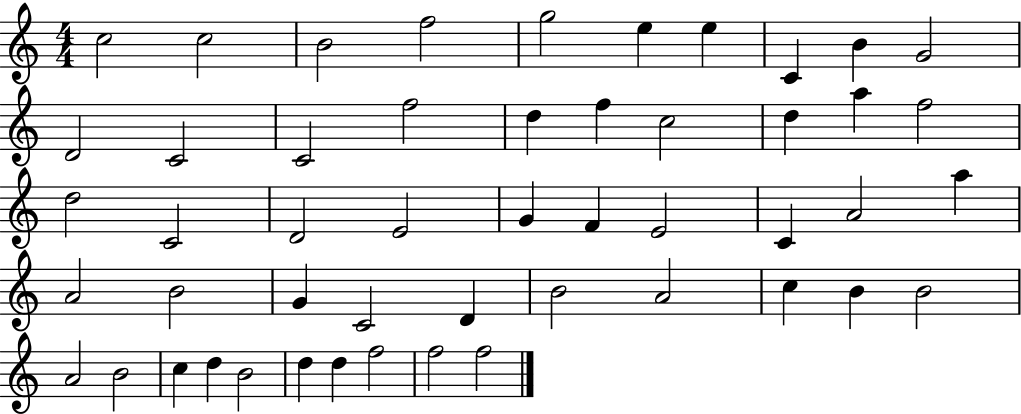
{
  \clef treble
  \numericTimeSignature
  \time 4/4
  \key c \major
  c''2 c''2 | b'2 f''2 | g''2 e''4 e''4 | c'4 b'4 g'2 | \break d'2 c'2 | c'2 f''2 | d''4 f''4 c''2 | d''4 a''4 f''2 | \break d''2 c'2 | d'2 e'2 | g'4 f'4 e'2 | c'4 a'2 a''4 | \break a'2 b'2 | g'4 c'2 d'4 | b'2 a'2 | c''4 b'4 b'2 | \break a'2 b'2 | c''4 d''4 b'2 | d''4 d''4 f''2 | f''2 f''2 | \break \bar "|."
}